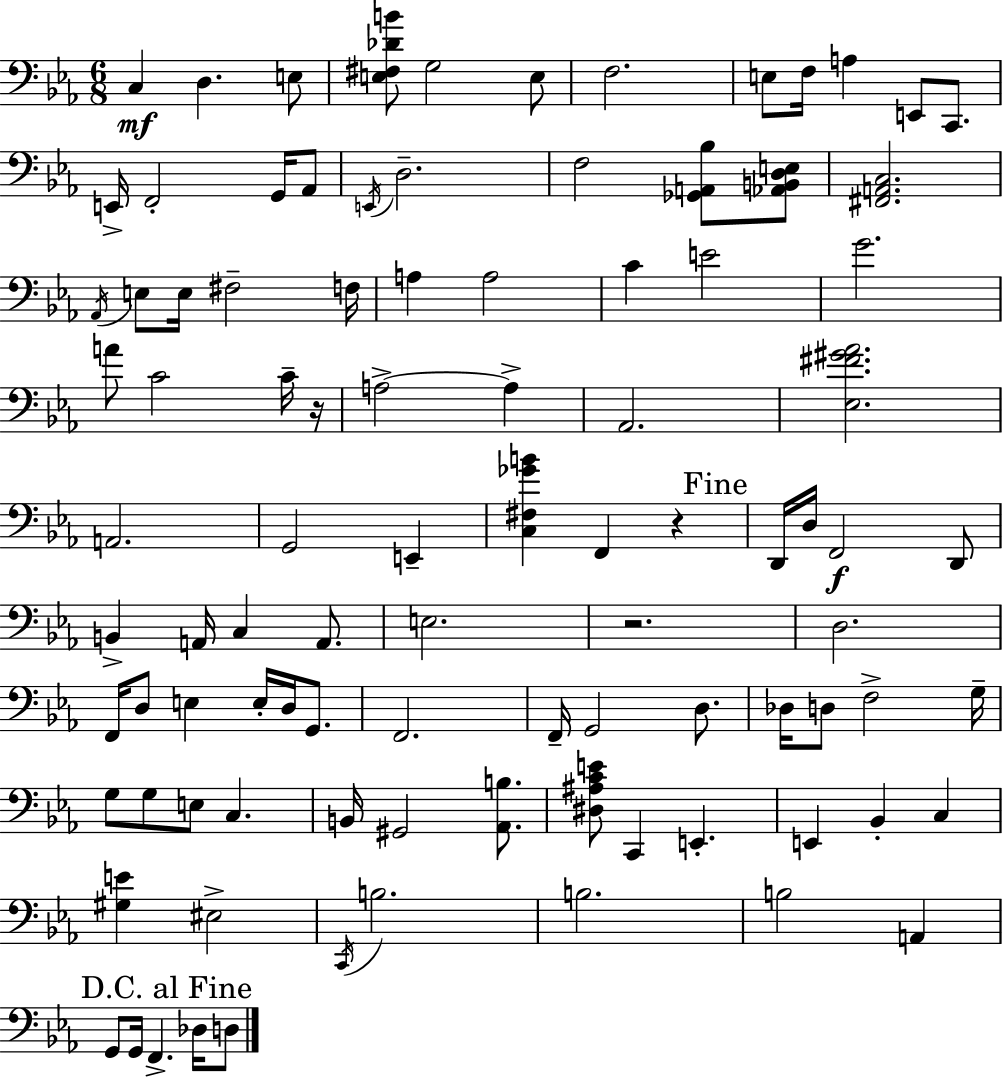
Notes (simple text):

C3/q D3/q. E3/e [E3,F#3,Db4,B4]/e G3/h E3/e F3/h. E3/e F3/s A3/q E2/e C2/e. E2/s F2/h G2/s Ab2/e {E2/s} D3/h. F3/h [Gb2,A2,Bb3]/e [Ab2,B2,D3,E3]/e [F#2,A2,C3]/h. {Ab2/s} E3/e E3/s F#3/h F3/s A3/q A3/h C4/q E4/h G4/h. A4/e C4/h C4/s R/s A3/h A3/q Ab2/h. [Eb3,F#4,G#4,Ab4]/h. A2/h. G2/h E2/q [C3,F#3,Gb4,B4]/q F2/q R/q D2/s D3/s F2/h D2/e B2/q A2/s C3/q A2/e. E3/h. R/h. D3/h. F2/s D3/e E3/q E3/s D3/s G2/e. F2/h. F2/s G2/h D3/e. Db3/s D3/e F3/h G3/s G3/e G3/e E3/e C3/q. B2/s G#2/h [Ab2,B3]/e. [D#3,A#3,C4,E4]/e C2/q E2/q. E2/q Bb2/q C3/q [G#3,E4]/q E#3/h {C2/s} B3/h. B3/h. B3/h A2/q G2/e G2/s F2/q. Db3/s D3/e